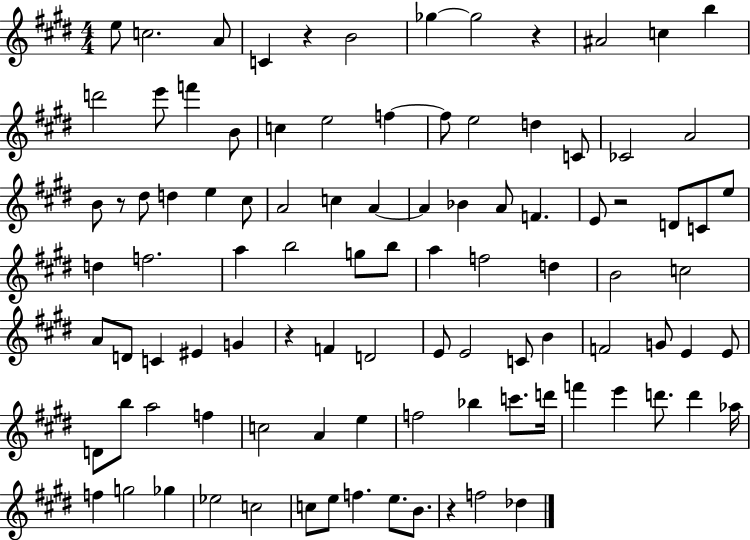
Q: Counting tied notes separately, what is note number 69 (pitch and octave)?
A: F5